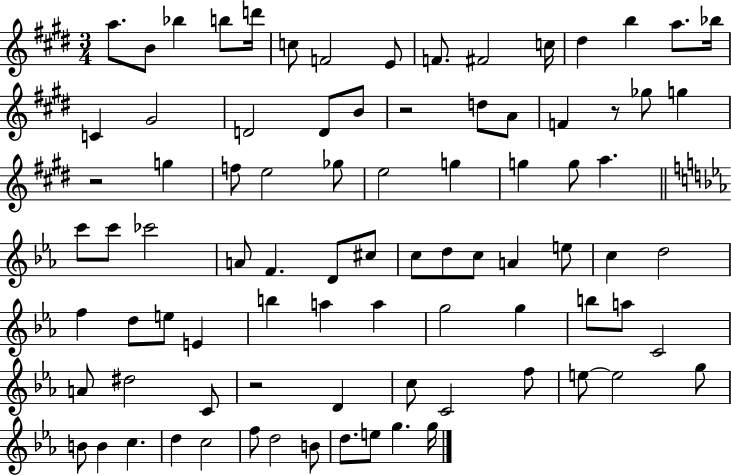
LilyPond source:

{
  \clef treble
  \numericTimeSignature
  \time 3/4
  \key e \major
  a''8. b'8 bes''4 b''8 d'''16 | c''8 f'2 e'8 | f'8. fis'2 c''16 | dis''4 b''4 a''8. bes''16 | \break c'4 gis'2 | d'2 d'8 b'8 | r2 d''8 a'8 | f'4 r8 ges''8 g''4 | \break r2 g''4 | f''8 e''2 ges''8 | e''2 g''4 | g''4 g''8 a''4. | \break \bar "||" \break \key ees \major c'''8 c'''8 ces'''2 | a'8 f'4. d'8 cis''8 | c''8 d''8 c''8 a'4 e''8 | c''4 d''2 | \break f''4 d''8 e''8 e'4 | b''4 a''4 a''4 | g''2 g''4 | b''8 a''8 c'2 | \break a'8 dis''2 c'8 | r2 d'4 | c''8 c'2 f''8 | e''8~ e''2 g''8 | \break b'8 b'4 c''4. | d''4 c''2 | f''8 d''2 b'8 | d''8. e''8 g''4. g''16 | \break \bar "|."
}